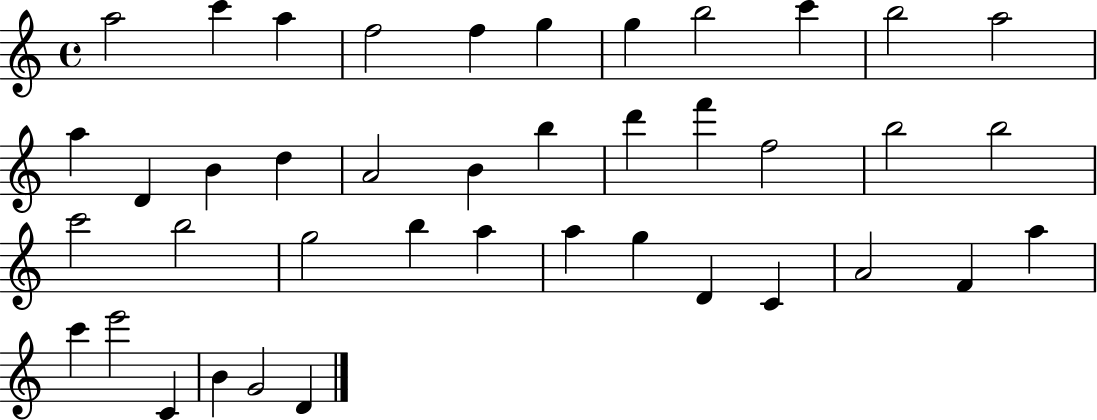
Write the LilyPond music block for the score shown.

{
  \clef treble
  \time 4/4
  \defaultTimeSignature
  \key c \major
  a''2 c'''4 a''4 | f''2 f''4 g''4 | g''4 b''2 c'''4 | b''2 a''2 | \break a''4 d'4 b'4 d''4 | a'2 b'4 b''4 | d'''4 f'''4 f''2 | b''2 b''2 | \break c'''2 b''2 | g''2 b''4 a''4 | a''4 g''4 d'4 c'4 | a'2 f'4 a''4 | \break c'''4 e'''2 c'4 | b'4 g'2 d'4 | \bar "|."
}